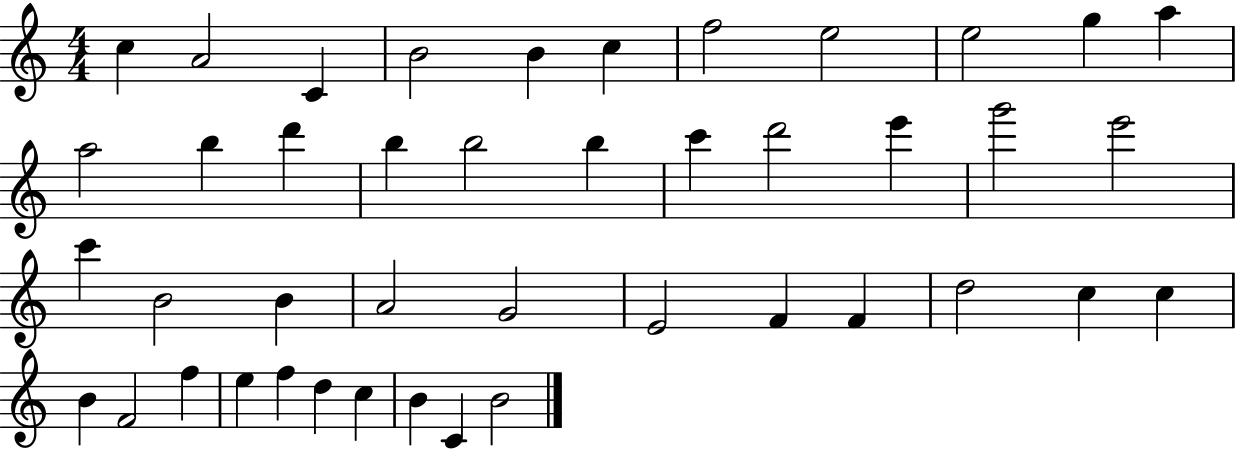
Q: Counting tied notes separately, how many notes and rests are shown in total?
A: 43